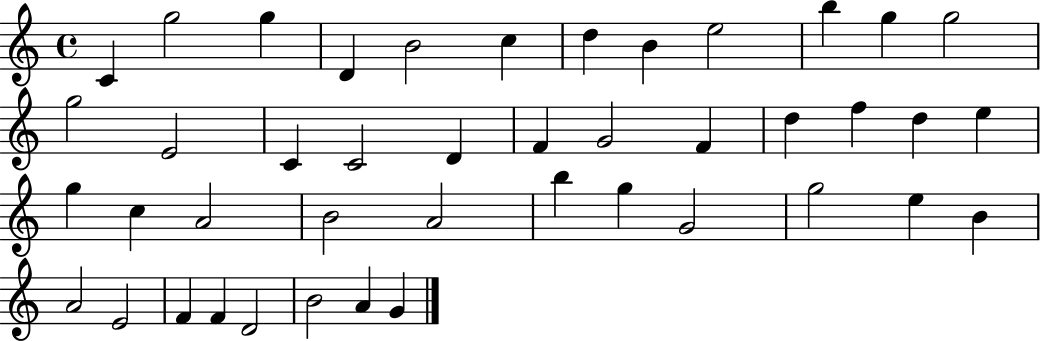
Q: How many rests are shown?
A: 0